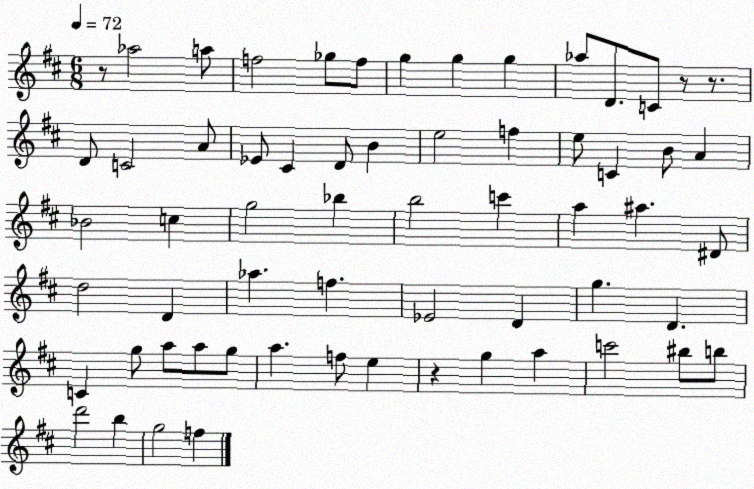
X:1
T:
M:6/8
L:1/8
Q:1/4=72
K:D
z _a4 =a | =f4 _g =f | g2 g2 g2 | _a D3/2 =C z z3/2 |
D =C4 A | _E C2 D B2 | e4 =f2 | e =C2 B A2 |
_B4 =c2 | g4 _b2 | b4 =c'2 | a2 ^a3 ^D |
d4 D2 | _a3 =f3 | _E4 D2 | g3 D3 |
=C2 g a a g | a3 =f e2 | z2 g2 a2 | =c'4 ^b =b |
d'4 b2 | g4 =f2 |]